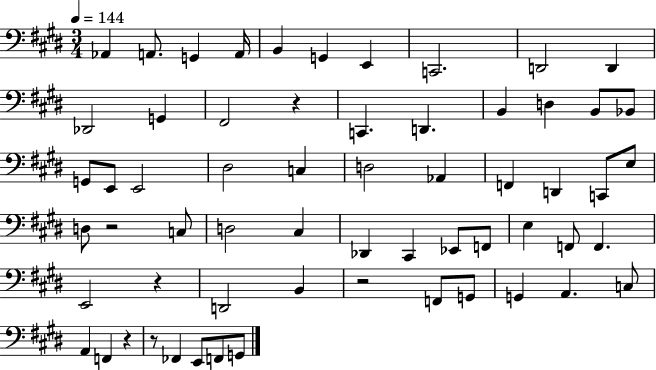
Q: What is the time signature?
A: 3/4